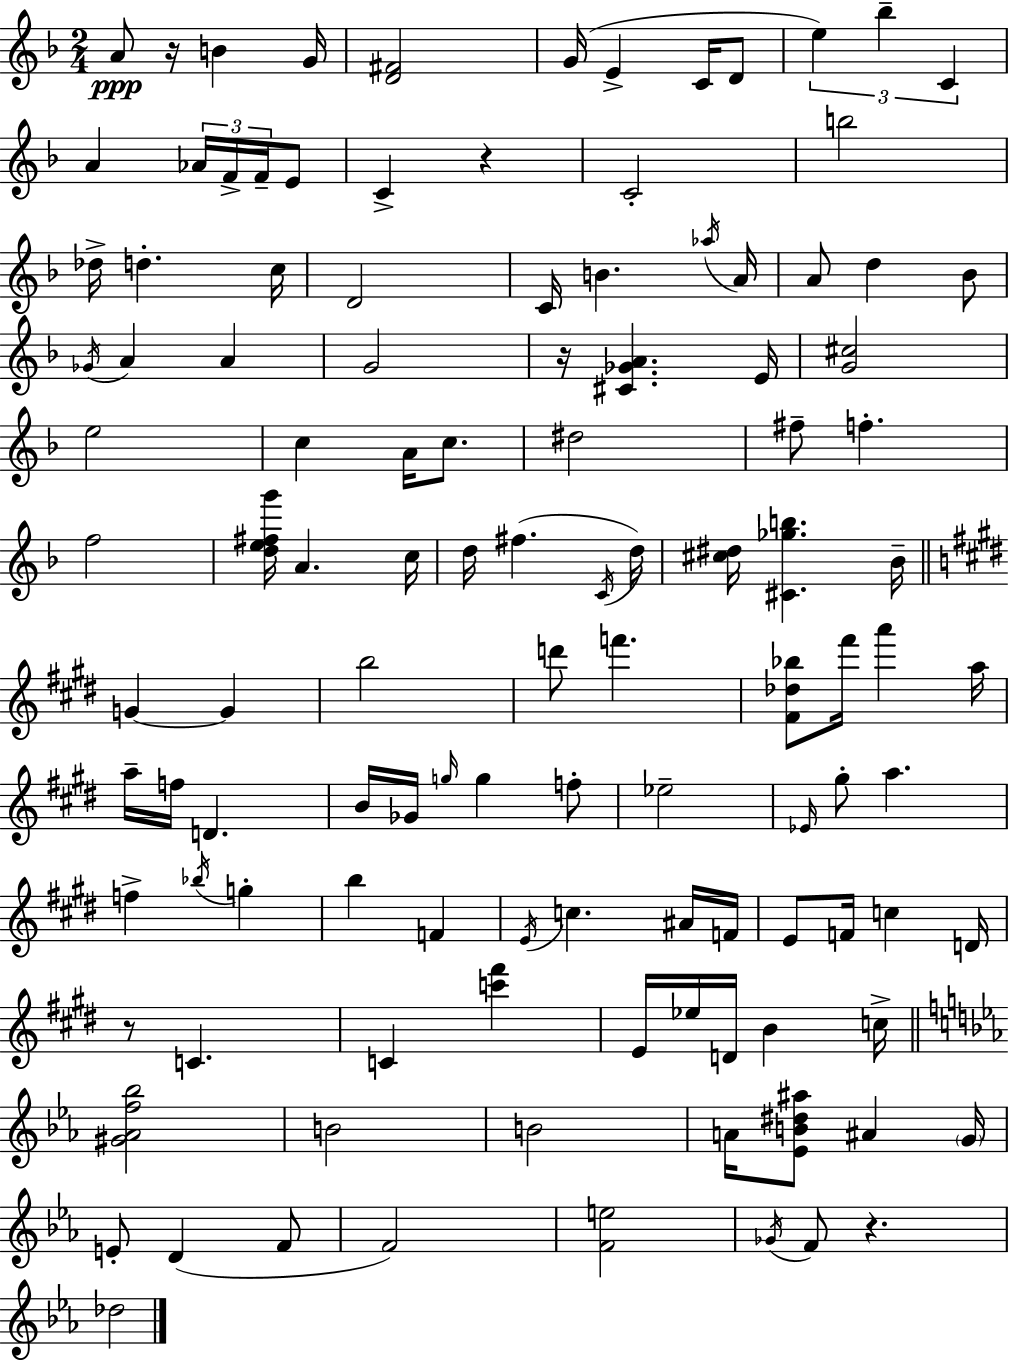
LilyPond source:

{
  \clef treble
  \numericTimeSignature
  \time 2/4
  \key d \minor
  a'8\ppp r16 b'4 g'16 | <d' fis'>2 | g'16( e'4-> c'16 d'8 | \tuplet 3/2 { e''4) bes''4-- c'4 } | \break a'4 \tuplet 3/2 { aes'16 f'16-> f'16-- } e'8 | c'4-> r4 | c'2-. | b''2 | \break des''16-> d''4.-. c''16 | d'2 | c'16 b'4. \acciaccatura { aes''16 } a'16 | a'8 d''4 bes'8 | \break \acciaccatura { ges'16 } a'4 a'4 | g'2 | r16 <cis' ges' a'>4. e'16 | <g' cis''>2 | \break e''2 | c''4 a'16 c''8. | dis''2 | fis''8-- f''4.-. | \break f''2 | <d'' e'' fis'' g'''>16 a'4. c''16 | d''16 fis''4.( \acciaccatura { c'16 } d''16) | <cis'' dis''>16 <cis' ges'' b''>4. bes'16-- | \break \bar "||" \break \key e \major g'4~ g'4 | b''2 | d'''8 f'''4. | <fis' des'' bes''>8 fis'''16 a'''4 a''16 | \break a''16-- f''16 d'4. | b'16 ges'16 \grace { g''16 } g''4 f''8-. | ees''2-- | \grace { ees'16 } gis''8-. a''4. | \break f''4-> \acciaccatura { bes''16 } g''4-. | b''4 f'4 | \acciaccatura { e'16 } c''4. ais'16 f'16 | e'8 f'16 c''4 d'16 | \break r8 c'4. | c'4 <c''' fis'''>4 | e'16 ees''16 d'16 b'4 c''16-> | \bar "||" \break \key ees \major <gis' aes' f'' bes''>2 | b'2 | b'2 | a'16 <ees' b' dis'' ais''>8 ais'4 \parenthesize g'16 | \break e'8-. d'4( f'8 | f'2) | <f' e''>2 | \acciaccatura { ges'16 } f'8 r4. | \break des''2 | \bar "|."
}